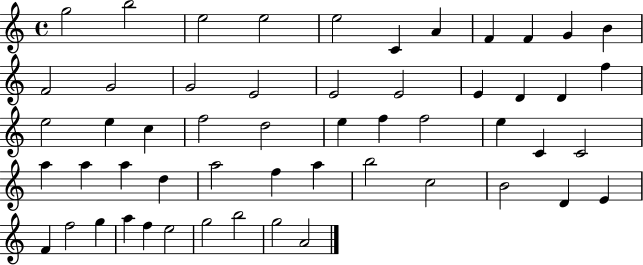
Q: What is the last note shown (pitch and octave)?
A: A4